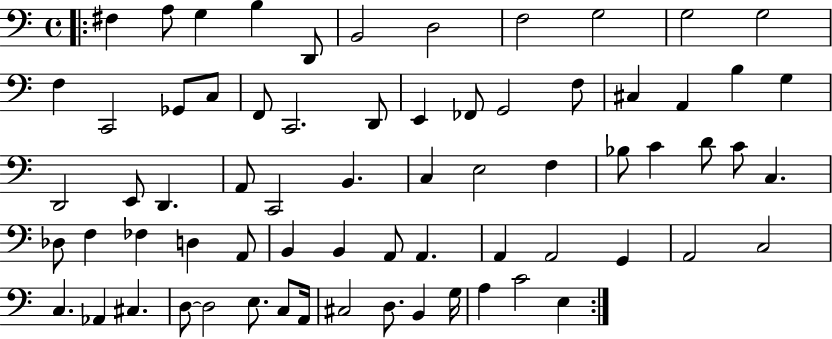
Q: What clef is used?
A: bass